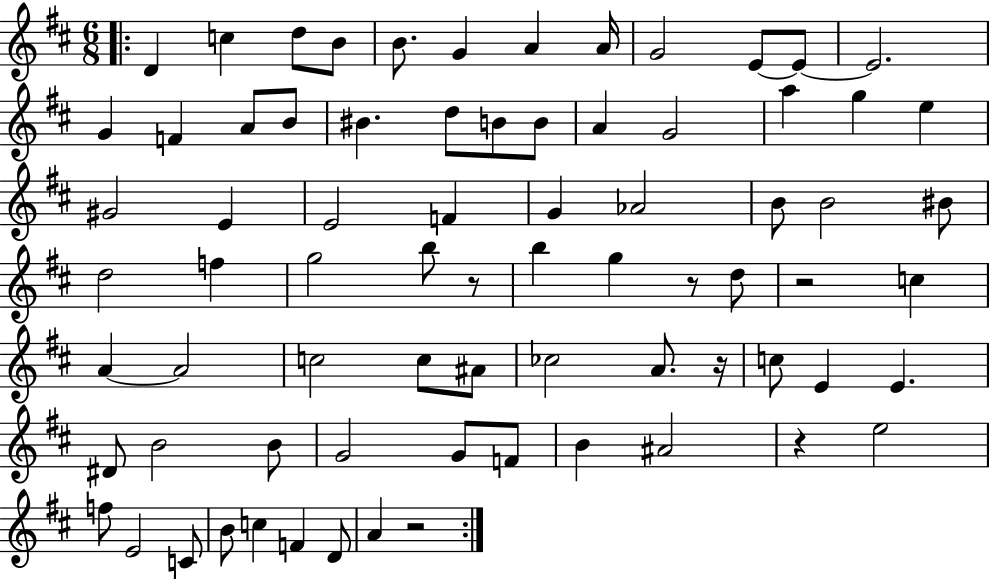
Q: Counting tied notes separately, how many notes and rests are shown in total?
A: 75